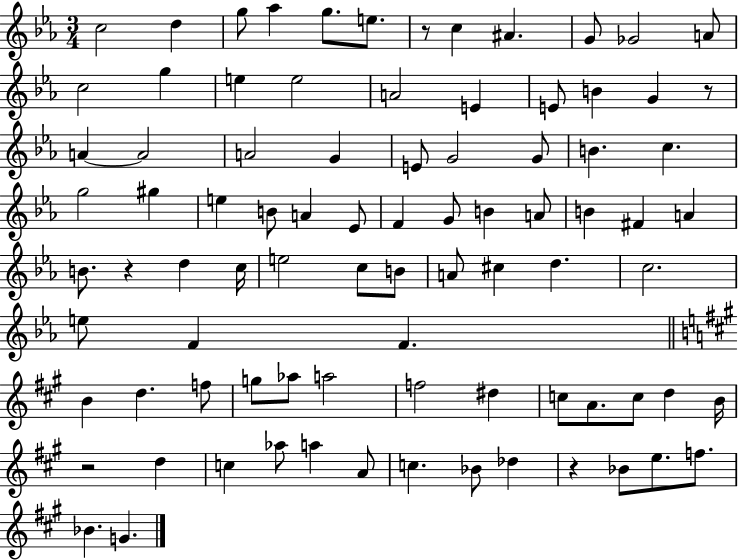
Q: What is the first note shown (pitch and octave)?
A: C5